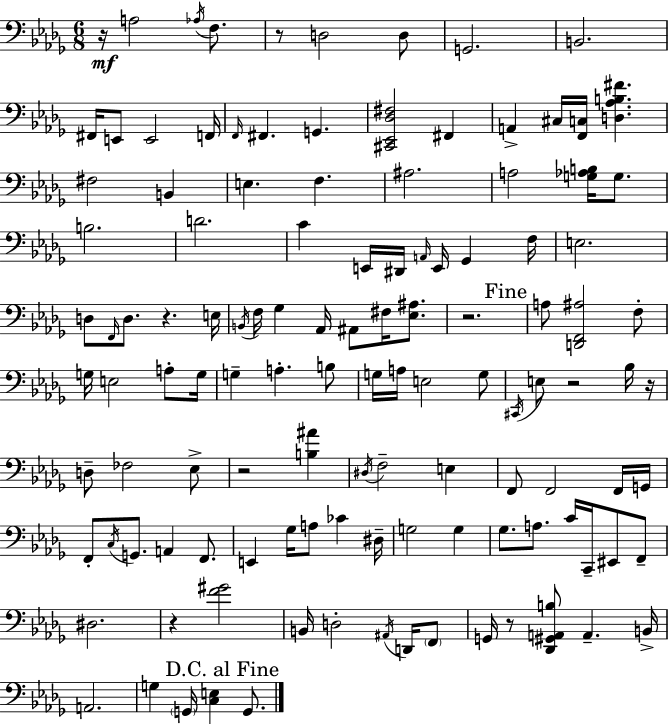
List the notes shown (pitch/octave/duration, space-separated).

R/s A3/h {Ab3/s} F3/e. R/e D3/h D3/e G2/h. B2/h. F#2/s E2/e E2/h F2/s {F2/s} F#2/q. G2/q. [C#2,Eb2,Db3,F#3]/h F#2/q A2/q C#3/s [F2,C3]/s [D3,Ab3,B3,F#4]/q. F#3/h B2/q E3/q. F3/q. A#3/h. A3/h [G3,Ab3,B3]/s G3/e. B3/h. D4/h. C4/q E2/s D#2/s {A2/s} E2/s Gb2/q F3/s E3/h. D3/e {F2/s} D3/e. R/q. E3/s {B2/s} F3/s Gb3/q Ab2/s A#2/e F#3/s [Eb3,A#3]/e. R/h. A3/e [D2,F2,A#3]/h F3/e G3/s E3/h A3/e G3/s G3/q A3/q. B3/e G3/s A3/s E3/h G3/e {C#2/s} E3/e R/h Bb3/s R/s D3/e Fb3/h Eb3/e R/h [B3,A#4]/q {D#3/s} F3/h E3/q F2/e F2/h F2/s G2/s F2/e {C3/s} G2/e. A2/q F2/e. E2/q Gb3/s A3/e Cb4/q D#3/s G3/h G3/q Gb3/e. A3/e. C4/s C2/s E#2/e F2/e D#3/h. R/q [F4,G#4]/h B2/s D3/h {A#2/s} D2/s F2/e G2/s R/e [Db2,G#2,A2,B3]/e A2/q. B2/s A2/h. G3/q G2/s [C3,E3]/q G2/e.